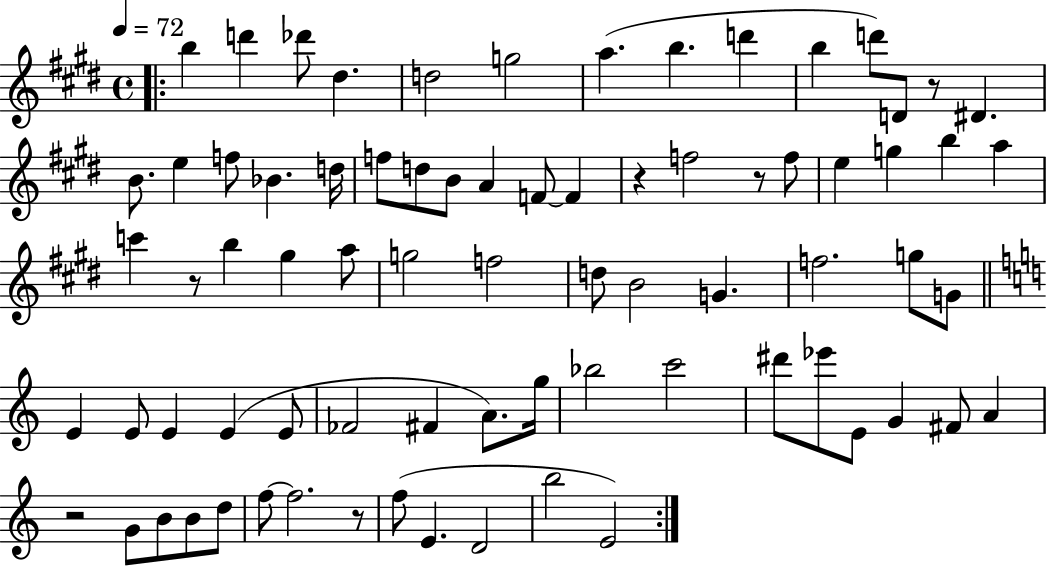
B5/q D6/q Db6/e D#5/q. D5/h G5/h A5/q. B5/q. D6/q B5/q D6/e D4/e R/e D#4/q. B4/e. E5/q F5/e Bb4/q. D5/s F5/e D5/e B4/e A4/q F4/e F4/q R/q F5/h R/e F5/e E5/q G5/q B5/q A5/q C6/q R/e B5/q G#5/q A5/e G5/h F5/h D5/e B4/h G4/q. F5/h. G5/e G4/e E4/q E4/e E4/q E4/q E4/e Fb4/h F#4/q A4/e. G5/s Bb5/h C6/h D#6/e Eb6/e E4/e G4/q F#4/e A4/q R/h G4/e B4/e B4/e D5/e F5/e F5/h. R/e F5/e E4/q. D4/h B5/h E4/h